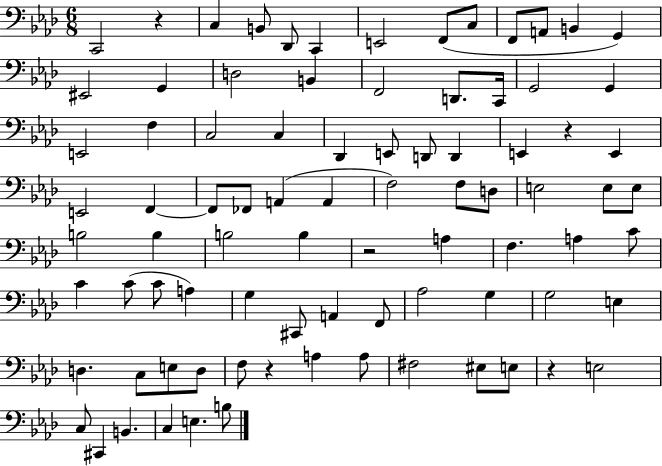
C2/h R/q C3/q B2/e Db2/e C2/q E2/h F2/e C3/e F2/e A2/e B2/q G2/q E#2/h G2/q D3/h B2/q F2/h D2/e. C2/s G2/h G2/q E2/h F3/q C3/h C3/q Db2/q E2/e D2/e D2/q E2/q R/q E2/q E2/h F2/q F2/e Fb2/e A2/q A2/q F3/h F3/e D3/e E3/h E3/e E3/e B3/h B3/q B3/h B3/q R/h A3/q F3/q. A3/q C4/e C4/q C4/e C4/e A3/q G3/q C#2/e A2/q F2/e Ab3/h G3/q G3/h E3/q D3/q. C3/e E3/e D3/e F3/e R/q A3/q A3/e F#3/h E#3/e E3/e R/q E3/h C3/e C#2/q B2/q. C3/q E3/q. B3/e